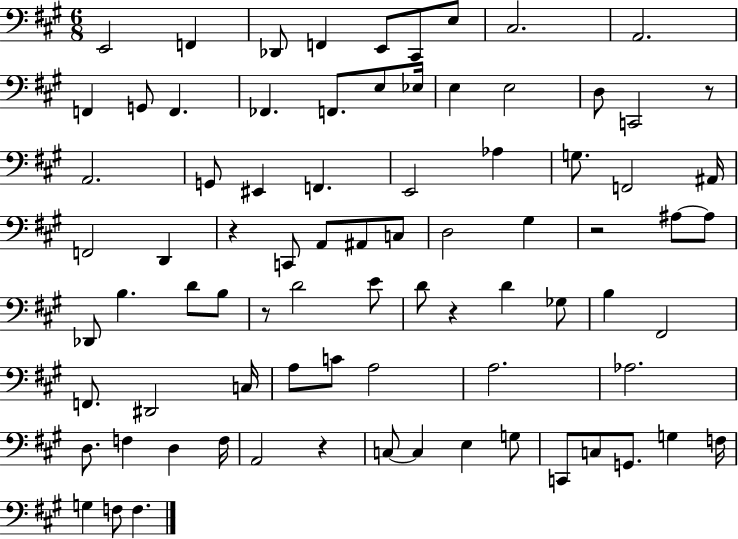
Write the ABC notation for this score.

X:1
T:
M:6/8
L:1/8
K:A clef=bass
E,,4 =F,,2 | _D,, =F,,2 E,, C,, E, | C,6 | A,,6 |
=F,,2 =G,, =F,,3 | _F,,3 =F,,3/2 E, _E,/2 | E,2 E,4 | D, =C,,4 z |
A,,6 | =G,, ^E,,2 =F,,3 | E,,4 _A,2 | =G,3/2 =F,,4 ^A,,/2 |
=F,,4 D,,2 | z2 =C,, A,, ^A,, =C, | D,4 G,2 | z4 ^A,- ^A, |
_D,, B,3 =D B, | z D4 E | D z2 D2 _G, | B,2 F,,4 |
=F,,3/2 ^D,,4 =C,/2 | A, =C A,4 | A,6 | _A,6 |
D,3/2 =F,2 D,2 =F,/2 | A,,4 z2 | =C,- =C,2 E,2 =G, | =C,, =C, =G,,3/2 =G,2 =F,/2 |
=G,2 =F, =F,3 |]